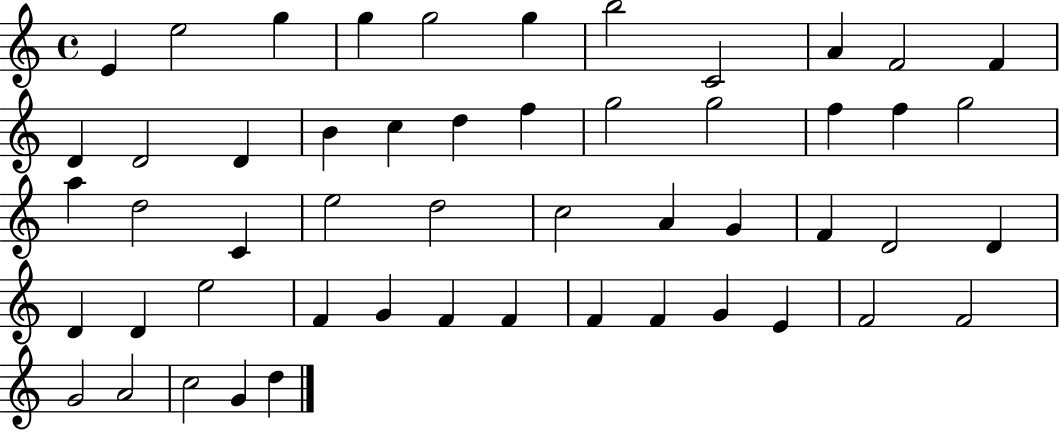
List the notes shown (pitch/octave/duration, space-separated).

E4/q E5/h G5/q G5/q G5/h G5/q B5/h C4/h A4/q F4/h F4/q D4/q D4/h D4/q B4/q C5/q D5/q F5/q G5/h G5/h F5/q F5/q G5/h A5/q D5/h C4/q E5/h D5/h C5/h A4/q G4/q F4/q D4/h D4/q D4/q D4/q E5/h F4/q G4/q F4/q F4/q F4/q F4/q G4/q E4/q F4/h F4/h G4/h A4/h C5/h G4/q D5/q